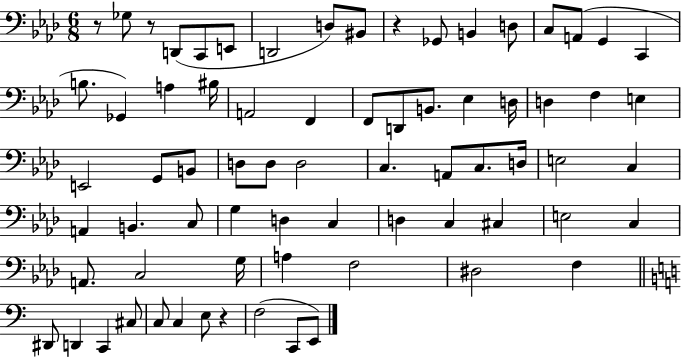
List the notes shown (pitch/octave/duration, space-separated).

R/e Gb3/e R/e D2/e C2/e E2/e D2/h D3/e B#2/e R/q Gb2/e B2/q D3/e C3/e A2/e G2/q C2/q B3/e. Gb2/q A3/q B#3/s A2/h F2/q F2/e D2/e B2/e. Eb3/q D3/s D3/q F3/q E3/q E2/h G2/e B2/e D3/e D3/e D3/h C3/q. A2/e C3/e. D3/s E3/h C3/q A2/q B2/q. C3/e G3/q D3/q C3/q D3/q C3/q C#3/q E3/h C3/q A2/e. C3/h G3/s A3/q F3/h D#3/h F3/q D#2/e D2/q C2/q C#3/e C3/e C3/q E3/e R/q F3/h C2/e E2/e